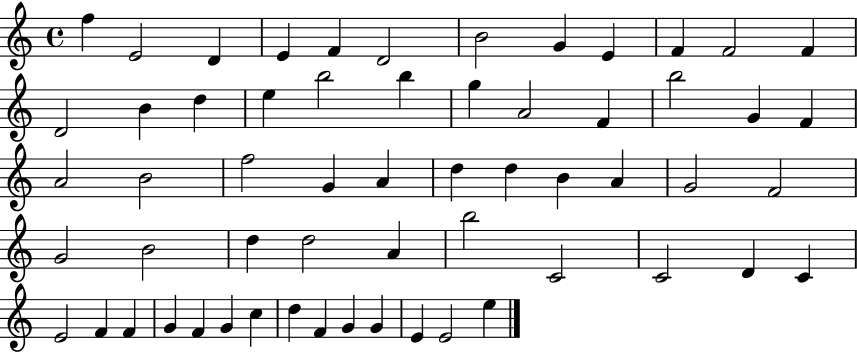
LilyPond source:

{
  \clef treble
  \time 4/4
  \defaultTimeSignature
  \key c \major
  f''4 e'2 d'4 | e'4 f'4 d'2 | b'2 g'4 e'4 | f'4 f'2 f'4 | \break d'2 b'4 d''4 | e''4 b''2 b''4 | g''4 a'2 f'4 | b''2 g'4 f'4 | \break a'2 b'2 | f''2 g'4 a'4 | d''4 d''4 b'4 a'4 | g'2 f'2 | \break g'2 b'2 | d''4 d''2 a'4 | b''2 c'2 | c'2 d'4 c'4 | \break e'2 f'4 f'4 | g'4 f'4 g'4 c''4 | d''4 f'4 g'4 g'4 | e'4 e'2 e''4 | \break \bar "|."
}